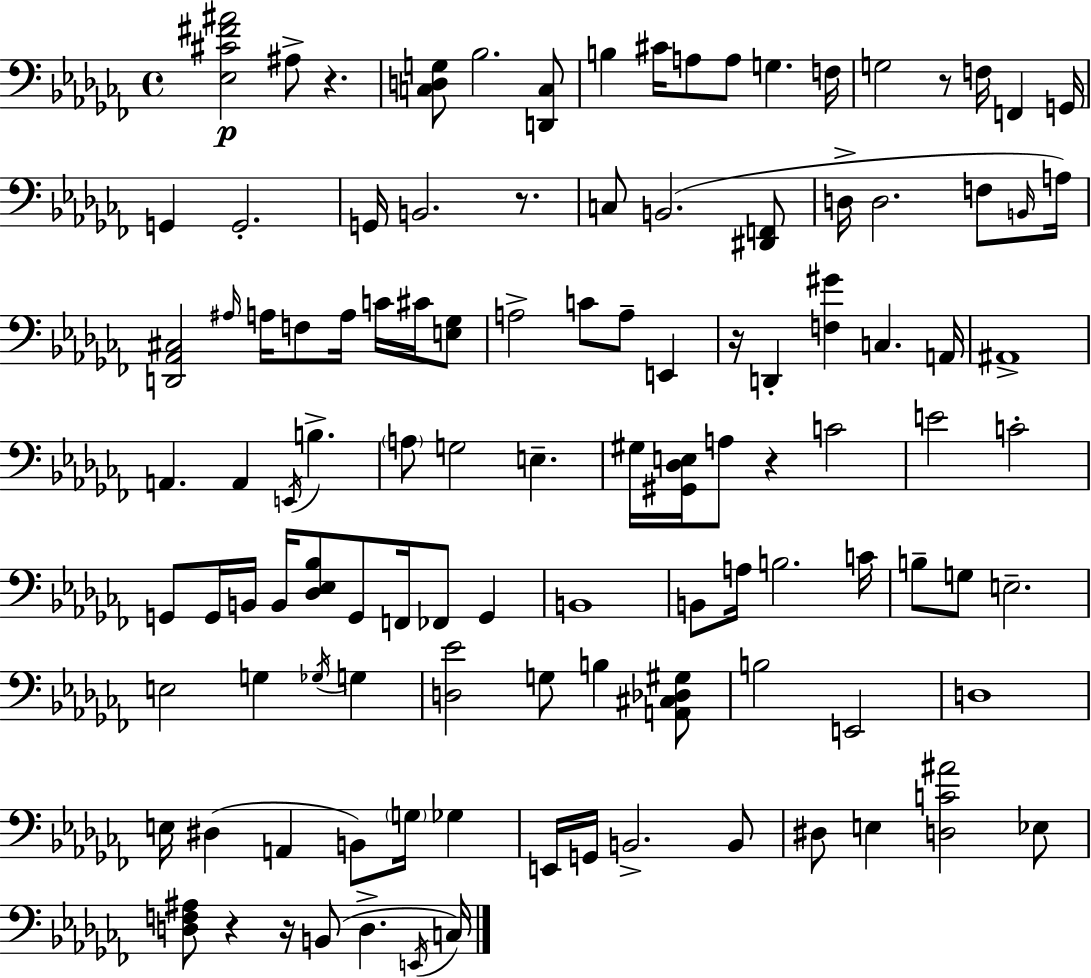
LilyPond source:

{
  \clef bass
  \time 4/4
  \defaultTimeSignature
  \key aes \minor
  <ees cis' fis' ais'>2\p ais8-> r4. | <c d g>8 bes2. <d, c>8 | b4 cis'16 a8 a8 g4. f16 | g2 r8 f16 f,4 g,16 | \break g,4 g,2.-. | g,16 b,2. r8. | c8 b,2.( <dis, f,>8 | d16-> d2. f8 \grace { b,16 }) a16 | \break <d, aes, cis>2 \grace { ais16 } a16 f8 a16 c'16 cis'16 <e ges>8 | a2-> c'8 a8-- e,4 | r16 d,4-. <f gis'>4 c4. a,16 | ais,1-> | \break a,4. a,4 \acciaccatura { e,16 } b4.-> | \parenthesize a8 g2 e4.-- | gis16 <gis, des e>16 a8 r4 c'2 | e'2 c'2-. | \break g,8 g,16 b,16 b,16 <des ees bes>8 g,8 f,16 fes,8 g,4 | b,1 | b,8 a16 b2. c'16 | b8-- g8 e2.-- | \break e2 g4 \acciaccatura { ges16 } g4 | <d ees'>2 g8 b4 <a, cis des gis>8 | b2 e,2 | d1 | \break e16 dis4( a,4 b,8) \parenthesize g16 ges4 | e,16 g,16 b,2.-> b,8 | dis8 e4 <d c' ais'>2 ees8 | <d f ais>8 r4 r16 b,8( d4.-> \acciaccatura { e,16 }) c16 | \break \bar "|."
}